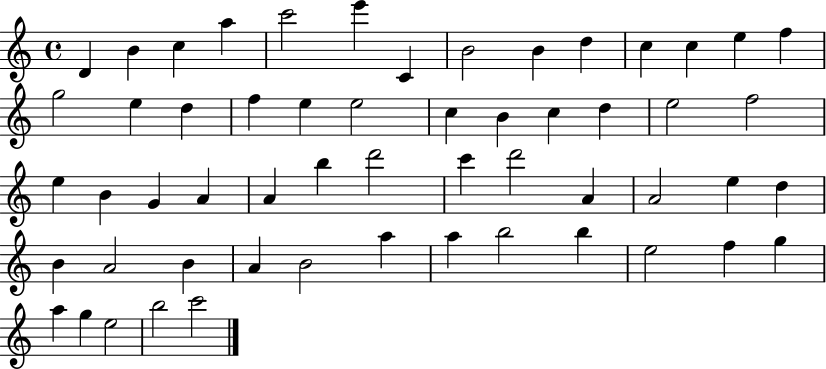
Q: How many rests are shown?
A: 0